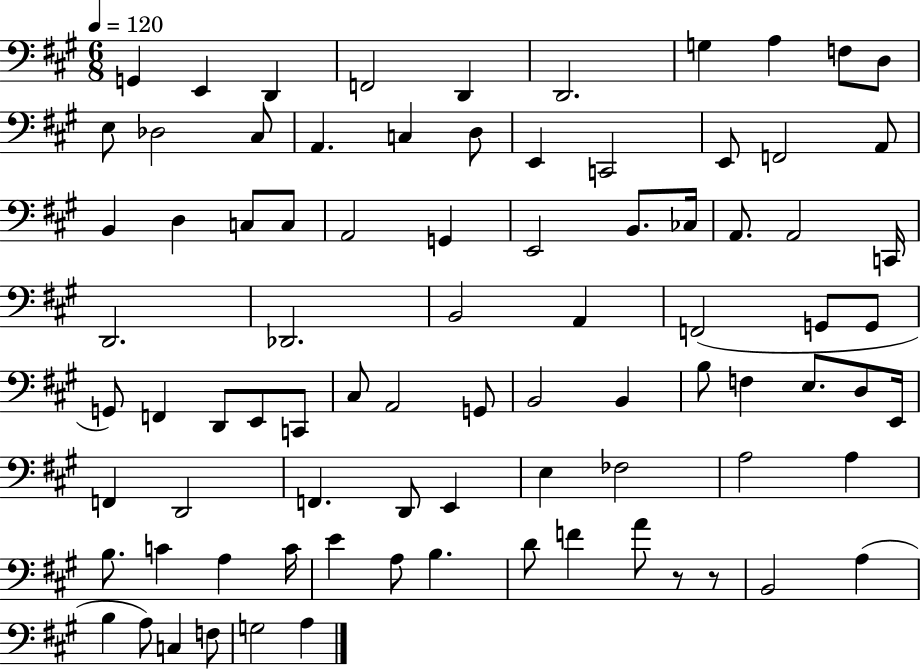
G2/q E2/q D2/q F2/h D2/q D2/h. G3/q A3/q F3/e D3/e E3/e Db3/h C#3/e A2/q. C3/q D3/e E2/q C2/h E2/e F2/h A2/e B2/q D3/q C3/e C3/e A2/h G2/q E2/h B2/e. Cb3/s A2/e. A2/h C2/s D2/h. Db2/h. B2/h A2/q F2/h G2/e G2/e G2/e F2/q D2/e E2/e C2/e C#3/e A2/h G2/e B2/h B2/q B3/e F3/q E3/e. D3/e E2/s F2/q D2/h F2/q. D2/e E2/q E3/q Fb3/h A3/h A3/q B3/e. C4/q A3/q C4/s E4/q A3/e B3/q. D4/e F4/q A4/e R/e R/e B2/h A3/q B3/q A3/e C3/q F3/e G3/h A3/q